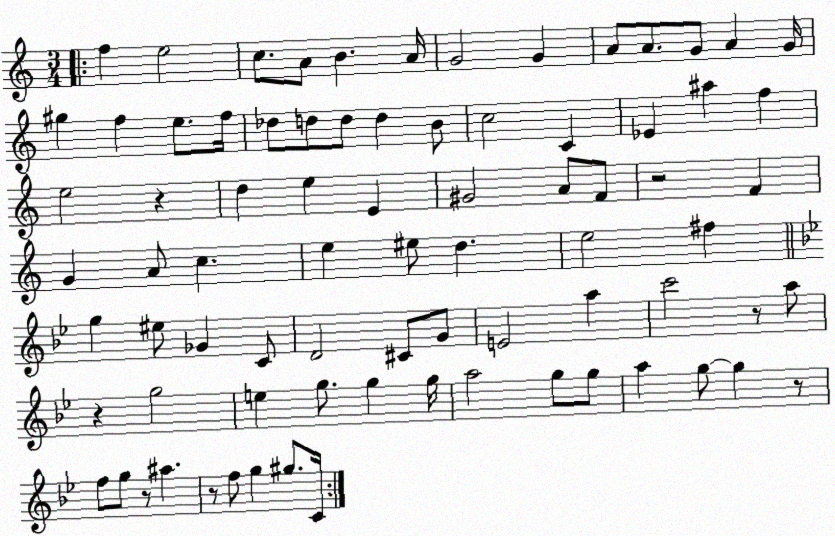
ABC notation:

X:1
T:
M:3/4
L:1/8
K:C
|: f2 e4 | c3/2 A B3 A/2 | G4 G2 | A A3/2 G A2 G/2 |
^g2 f2 e3/2 f/2 | _d =d =d =d2 B | c4 C2 | _E2 ^a2 f2 |
e4 z2 | d2 e2 E2 | ^G4 A F | z4 F2 |
G2 A c3 | e2 ^e d3 | e4 ^f2 ||
K:Gm
g2 ^e _G2 C | D4 ^C G | =E4 a2 | c'4 z a |
z2 g4 | =e2 g3/2 g2 g/2 | a4 g g | a2 g- g2 z |
f g z ^a3 | z f g2 ^g3/2 C/2 :|